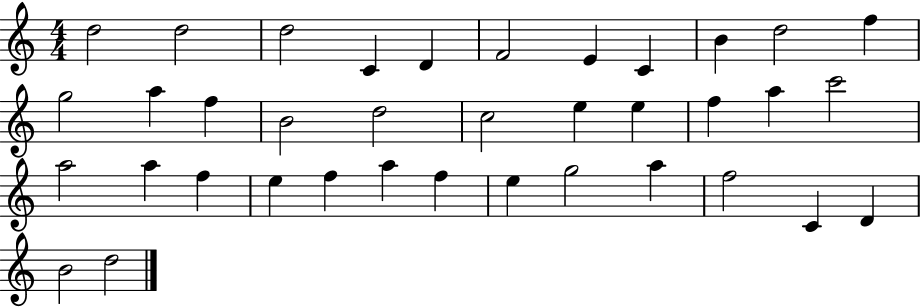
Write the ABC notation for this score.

X:1
T:
M:4/4
L:1/8
K:C
d4 d4 | d4 C2 D2 | F4 E2 C2 | B2 d4 f2 |
g4 a2 f2 | B4 d4 | c4 e2 e2 | f2 a2 c'4 |
a4 a2 f2 | e2 f2 a2 f2 | e2 g4 a2 | f4 C2 D2 |
B4 d4 |]